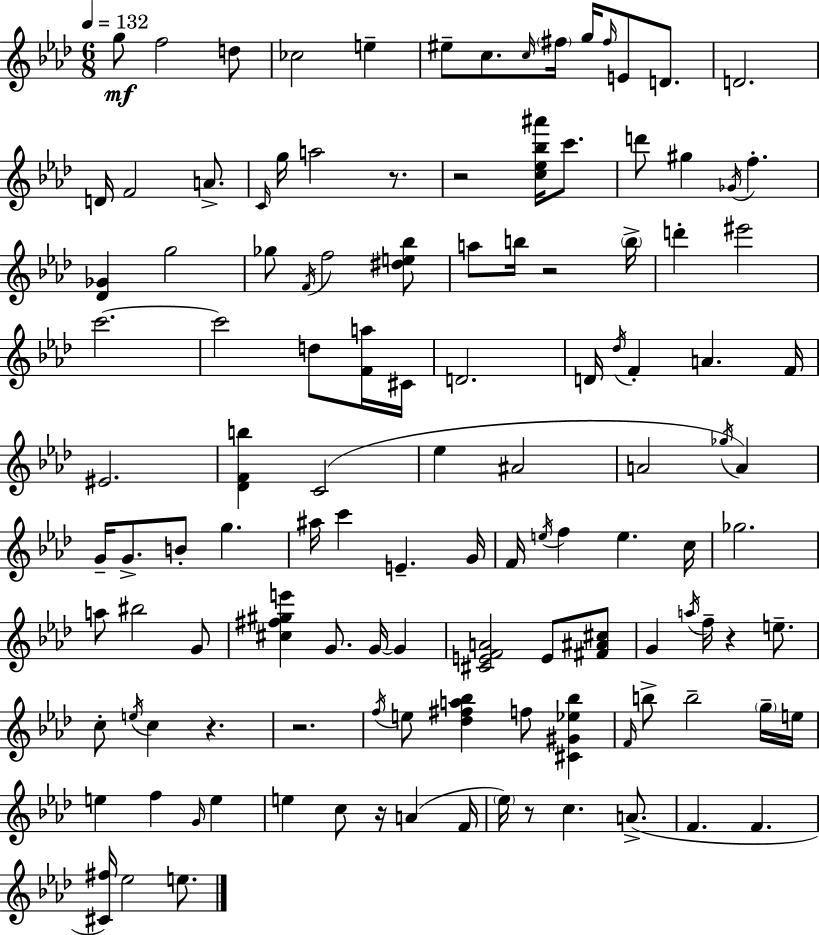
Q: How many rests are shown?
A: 8